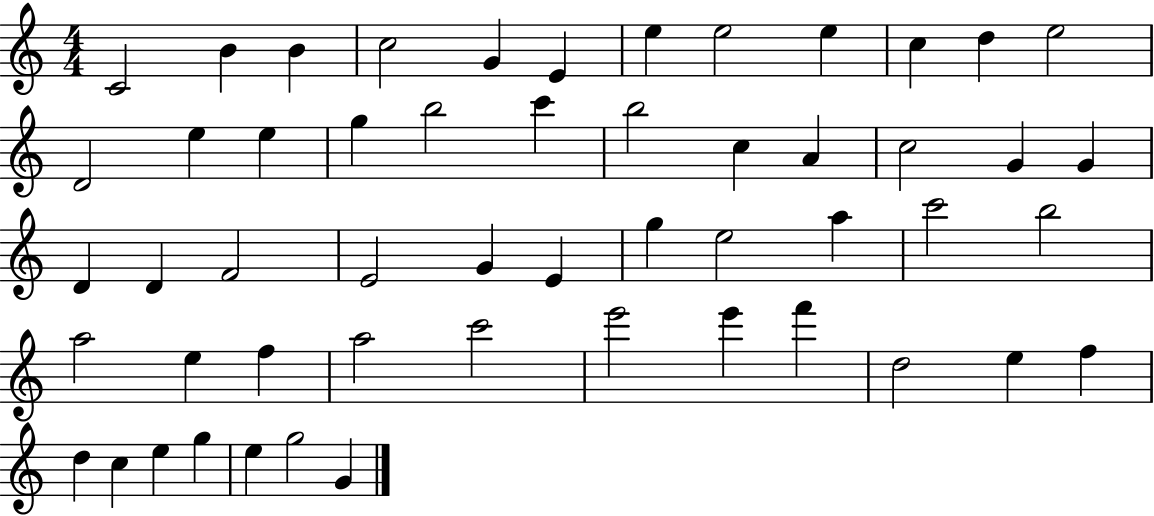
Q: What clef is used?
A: treble